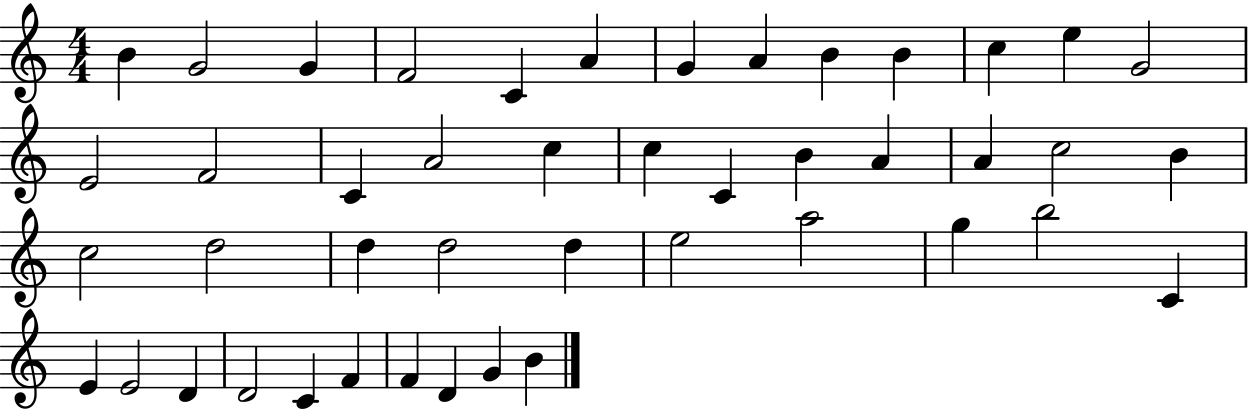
{
  \clef treble
  \numericTimeSignature
  \time 4/4
  \key c \major
  b'4 g'2 g'4 | f'2 c'4 a'4 | g'4 a'4 b'4 b'4 | c''4 e''4 g'2 | \break e'2 f'2 | c'4 a'2 c''4 | c''4 c'4 b'4 a'4 | a'4 c''2 b'4 | \break c''2 d''2 | d''4 d''2 d''4 | e''2 a''2 | g''4 b''2 c'4 | \break e'4 e'2 d'4 | d'2 c'4 f'4 | f'4 d'4 g'4 b'4 | \bar "|."
}